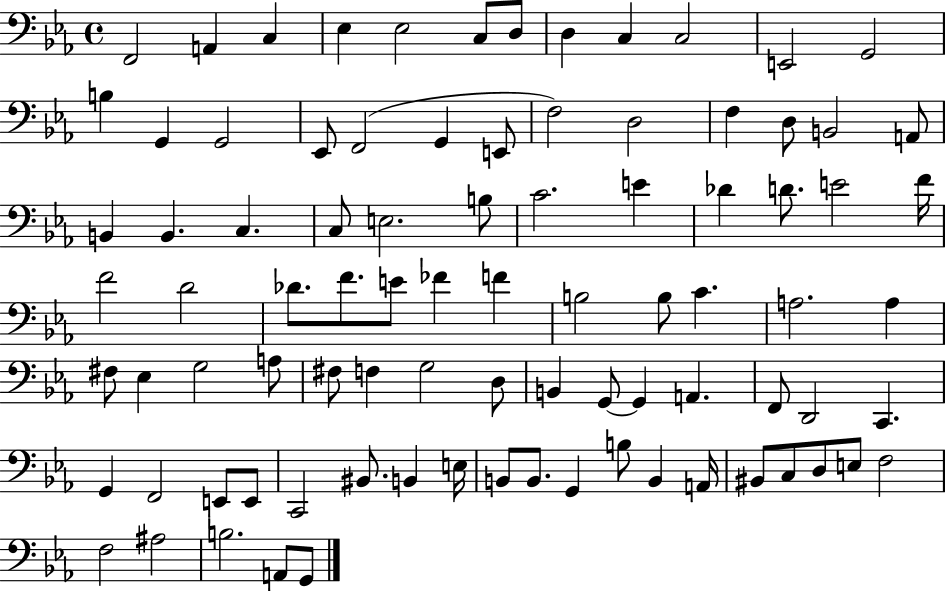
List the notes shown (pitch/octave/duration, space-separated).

F2/h A2/q C3/q Eb3/q Eb3/h C3/e D3/e D3/q C3/q C3/h E2/h G2/h B3/q G2/q G2/h Eb2/e F2/h G2/q E2/e F3/h D3/h F3/q D3/e B2/h A2/e B2/q B2/q. C3/q. C3/e E3/h. B3/e C4/h. E4/q Db4/q D4/e. E4/h F4/s F4/h D4/h Db4/e. F4/e. E4/e Fb4/q F4/q B3/h B3/e C4/q. A3/h. A3/q F#3/e Eb3/q G3/h A3/e F#3/e F3/q G3/h D3/e B2/q G2/e G2/q A2/q. F2/e D2/h C2/q. G2/q F2/h E2/e E2/e C2/h B#2/e. B2/q E3/s B2/e B2/e. G2/q B3/e B2/q A2/s B#2/e C3/e D3/e E3/e F3/h F3/h A#3/h B3/h. A2/e G2/e